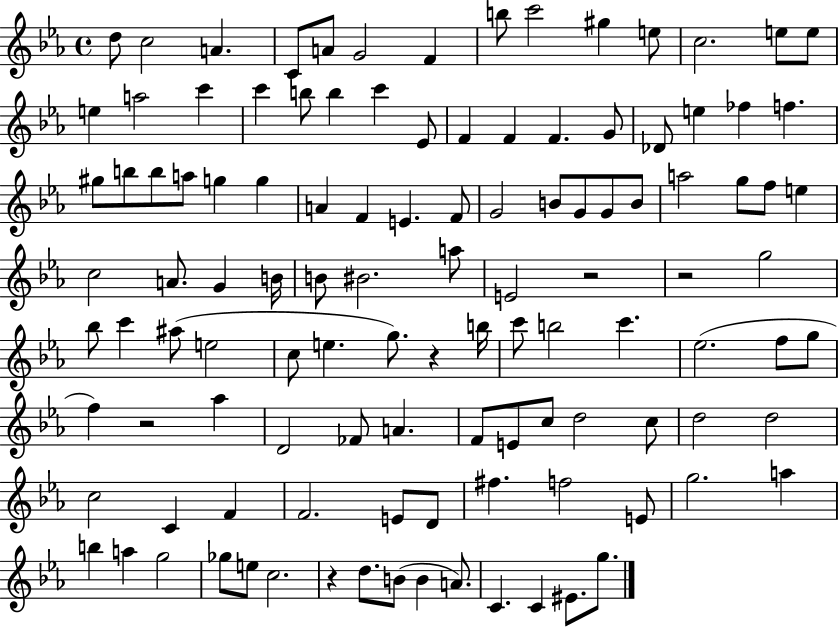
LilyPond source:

{
  \clef treble
  \time 4/4
  \defaultTimeSignature
  \key ees \major
  d''8 c''2 a'4. | c'8 a'8 g'2 f'4 | b''8 c'''2 gis''4 e''8 | c''2. e''8 e''8 | \break e''4 a''2 c'''4 | c'''4 b''8 b''4 c'''4 ees'8 | f'4 f'4 f'4. g'8 | des'8 e''4 fes''4 f''4. | \break gis''8 b''8 b''8 a''8 g''4 g''4 | a'4 f'4 e'4. f'8 | g'2 b'8 g'8 g'8 b'8 | a''2 g''8 f''8 e''4 | \break c''2 a'8. g'4 b'16 | b'8 bis'2. a''8 | e'2 r2 | r2 g''2 | \break bes''8 c'''4 ais''8( e''2 | c''8 e''4. g''8.) r4 b''16 | c'''8 b''2 c'''4. | ees''2.( f''8 g''8 | \break f''4) r2 aes''4 | d'2 fes'8 a'4. | f'8 e'8 c''8 d''2 c''8 | d''2 d''2 | \break c''2 c'4 f'4 | f'2. e'8 d'8 | fis''4. f''2 e'8 | g''2. a''4 | \break b''4 a''4 g''2 | ges''8 e''8 c''2. | r4 d''8. b'8( b'4 a'8.) | c'4. c'4 eis'8. g''8. | \break \bar "|."
}